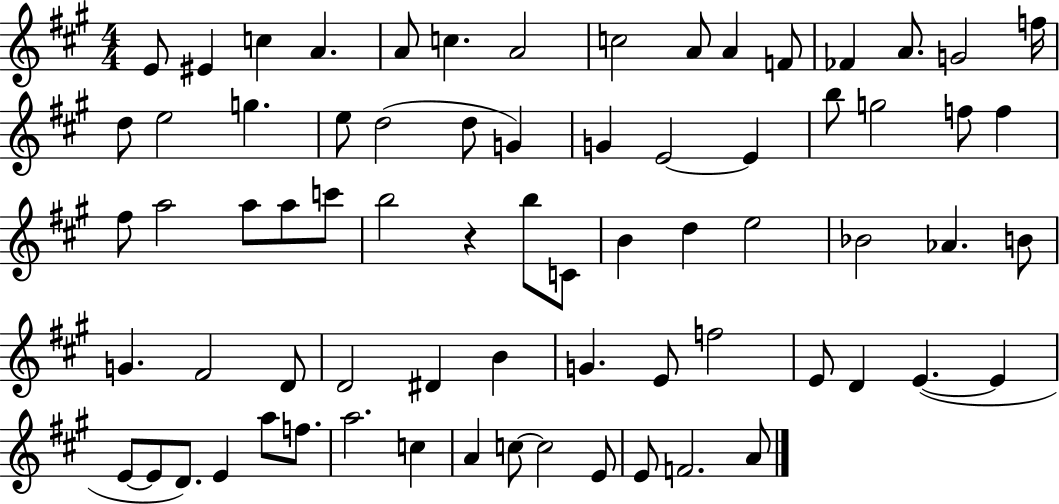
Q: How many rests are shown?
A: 1